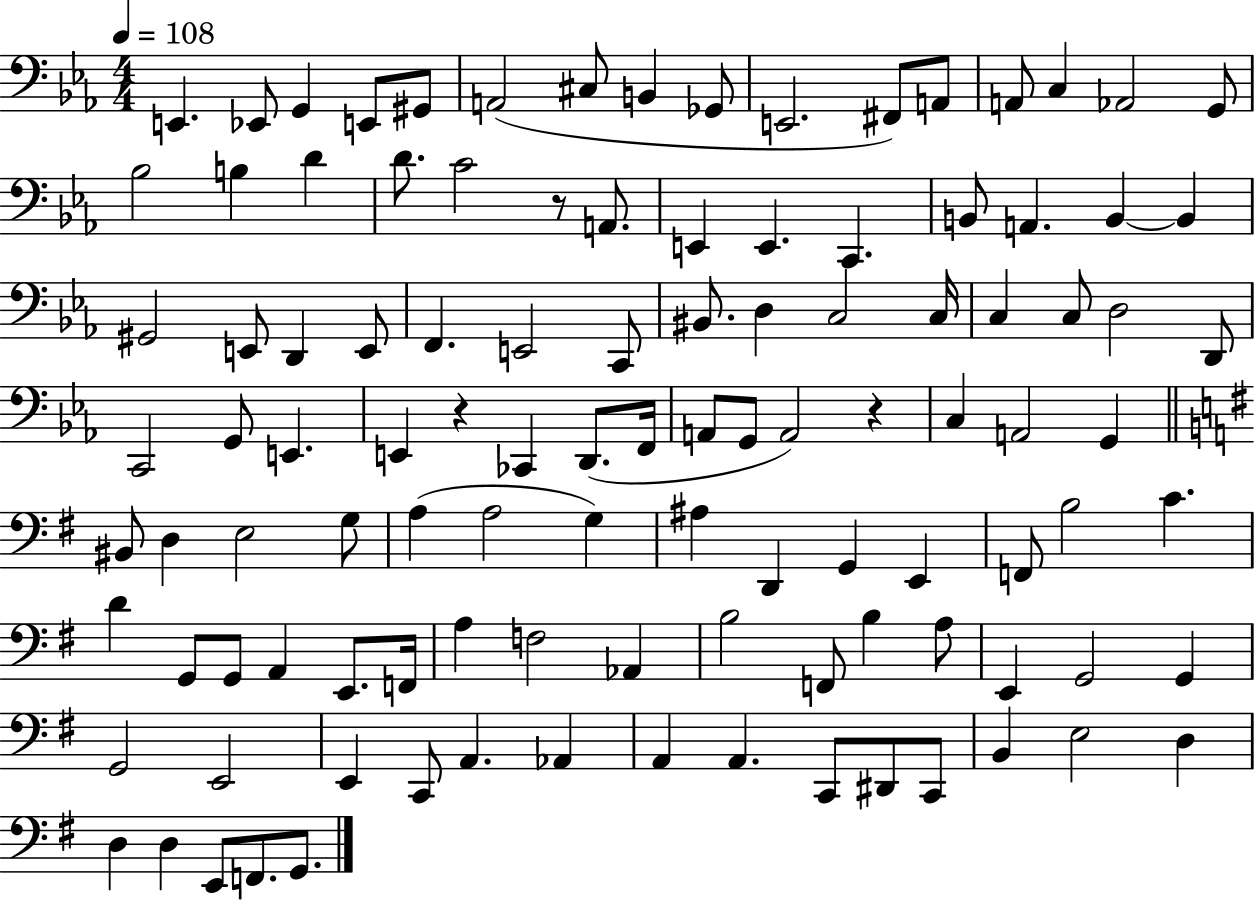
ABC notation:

X:1
T:
M:4/4
L:1/8
Q:1/4=108
K:Eb clef=bass
=E,,3 _E,, G,,2 =E,, ^G,, | (=A,,4 ^C, =B,,2 _G,, | =E,,6 ^F,,) =A,, | =A,, C,2 _A,,4 G,, |
B,4 =B,2 D2 | D3/2 C4 z =A,,3/2 | =E,,2 =E,,3 C,,3 | =B,, =A,,3 =B,,2- =B,,2 |
^G,,4 =E,, D,,2 =E,, | F,,3 =E,,4 C,, | ^B,,3/2 D,2 C,4 C,/2 | C,2 C, D,4 D,, |
C,,4 G,, =E,,3 | =E,,2 z2 _C,,2 (D,,3/2 F,,/2 | =A,, G,, =A,,4) z2 | C,2 =A,,4 G,,2 ||
K:G clef=bass
^B,, D,2 E,4 G, | (A,2 A,4 G,2) | ^A,2 D,,2 G,,2 E,,2 | =F,, B,4 C3 |
D2 G,, G,, A,,2 E,,3/2 =F,,/2 | A,2 =F,4 _A,,2 | B,4 =F,, B,2 A, | E,,2 G,,4 G,,2 |
G,,4 E,,4 | E,,2 C,, A,,3 _A,,2 | A,,2 A,,3 C,, ^D,, C,, | B,,2 E,4 D,2 |
D,2 D,2 E,, =F,,3/2 G,,3/2 |]